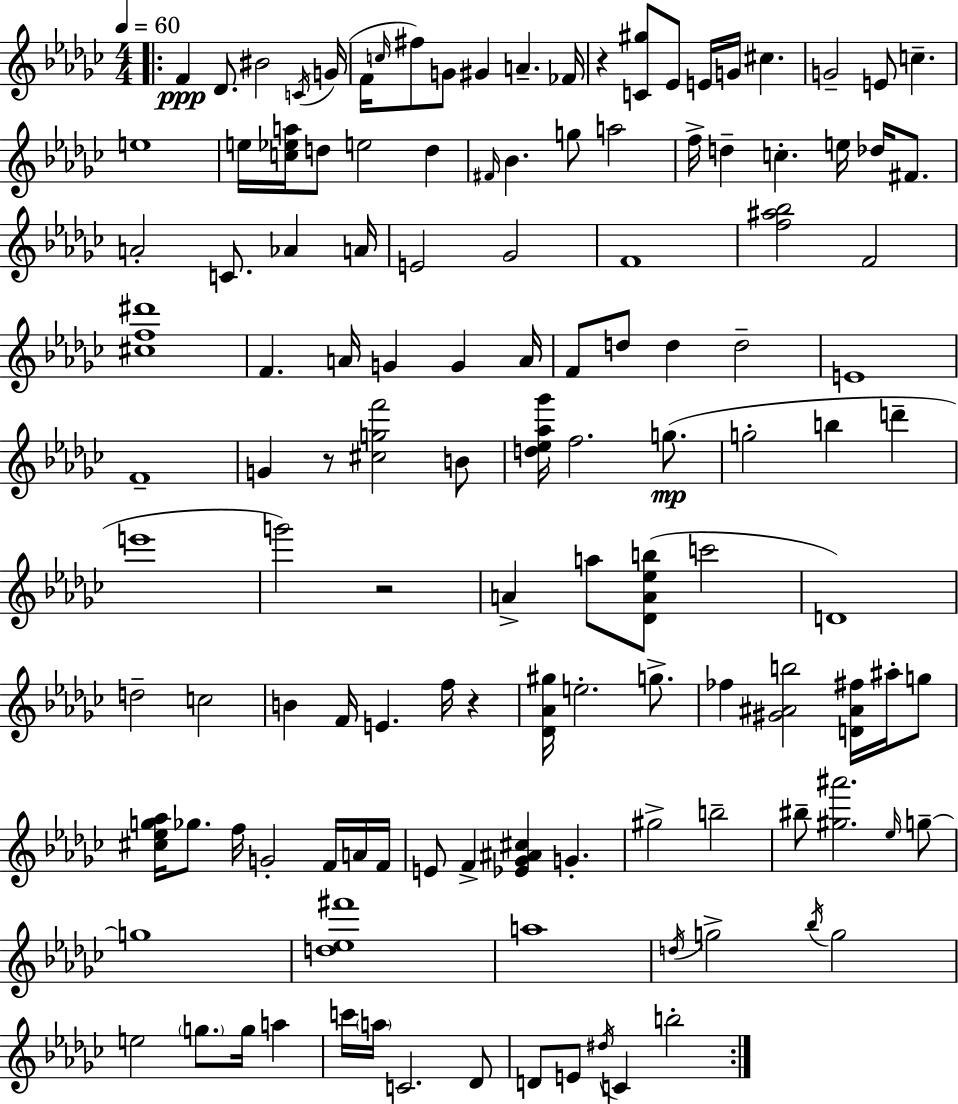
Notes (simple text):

F4/q Db4/e. B#4/h {C4/s} G4/s F4/s {C5/s} F#5/e G4/e G#4/q A4/q. Fb4/s R/q [C4,G#5]/e Eb4/e E4/s G4/s C#5/q. G4/h E4/e C5/q. E5/w E5/s [C5,Eb5,A5]/s D5/e E5/h D5/q {F#4/s} Bb4/q. G5/e A5/h F5/s D5/q C5/q. E5/s Db5/s F#4/e. A4/h C4/e. Ab4/q A4/s E4/h Gb4/h F4/w [F5,A#5,Bb5]/h F4/h [C#5,F5,D#6]/w F4/q. A4/s G4/q G4/q A4/s F4/e D5/e D5/q D5/h E4/w F4/w G4/q R/e [C#5,G5,F6]/h B4/e [D5,Eb5,Ab5,Gb6]/s F5/h. G5/e. G5/h B5/q D6/q E6/w G6/h R/h A4/q A5/e [Db4,A4,Eb5,B5]/e C6/h D4/w D5/h C5/h B4/q F4/s E4/q. F5/s R/q [Db4,Ab4,G#5]/s E5/h. G5/e. Fb5/q [G#4,A#4,B5]/h [D4,A#4,F#5]/s A#5/s G5/e [C#5,Eb5,G5,Ab5]/s Gb5/e. F5/s G4/h F4/s A4/s F4/s E4/e F4/q [Eb4,Gb4,A#4,C#5]/q G4/q. G#5/h B5/h B#5/e [G#5,A#6]/h. {Eb5/s} G5/e G5/w [D5,Eb5,F#6]/w A5/w {D5/s} G5/h {Bb5/s} G5/h E5/h G5/e. G5/s A5/q C6/s A5/s C4/h. Db4/e D4/e E4/e {D#5/s} C4/q B5/h